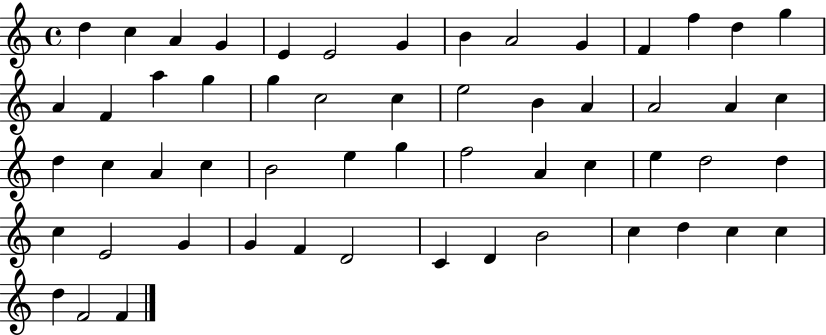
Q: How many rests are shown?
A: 0